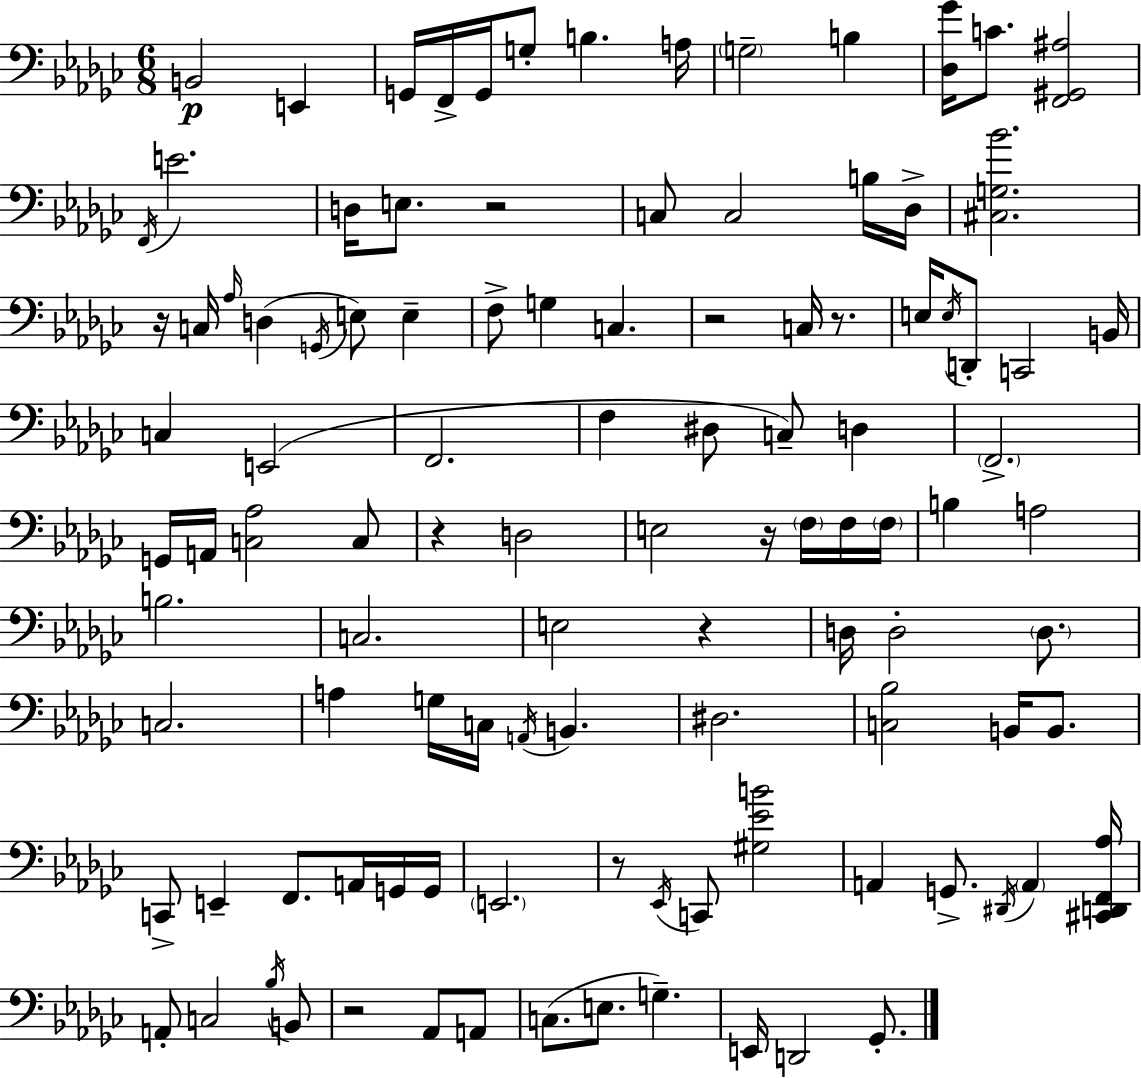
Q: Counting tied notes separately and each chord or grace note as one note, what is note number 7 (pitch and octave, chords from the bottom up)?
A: B3